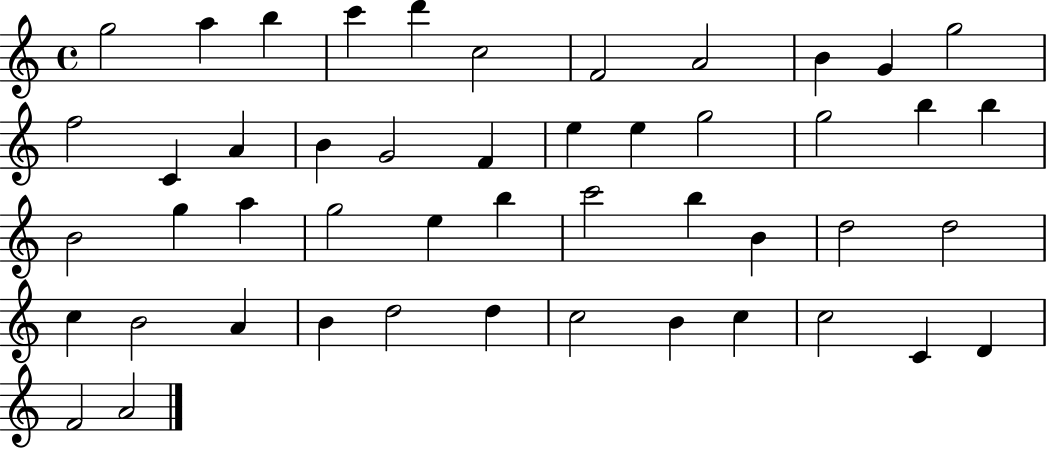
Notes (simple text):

G5/h A5/q B5/q C6/q D6/q C5/h F4/h A4/h B4/q G4/q G5/h F5/h C4/q A4/q B4/q G4/h F4/q E5/q E5/q G5/h G5/h B5/q B5/q B4/h G5/q A5/q G5/h E5/q B5/q C6/h B5/q B4/q D5/h D5/h C5/q B4/h A4/q B4/q D5/h D5/q C5/h B4/q C5/q C5/h C4/q D4/q F4/h A4/h